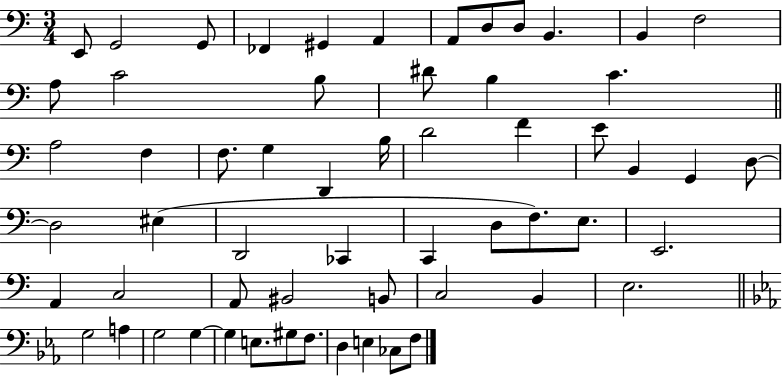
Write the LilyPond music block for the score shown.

{
  \clef bass
  \numericTimeSignature
  \time 3/4
  \key c \major
  e,8 g,2 g,8 | fes,4 gis,4 a,4 | a,8 d8 d8 b,4. | b,4 f2 | \break a8 c'2 b8 | dis'8 b4 c'4. | \bar "||" \break \key c \major a2 f4 | f8. g4 d,4 b16 | d'2 f'4 | e'8 b,4 g,4 d8~ | \break d2 eis4( | d,2 ces,4 | c,4 d8 f8.) e8. | e,2. | \break a,4 c2 | a,8 bis,2 b,8 | c2 b,4 | e2. | \break \bar "||" \break \key ees \major g2 a4 | g2 g4~ | g4 e8. gis8 f8. | d4 e4 ces8 f8 | \break \bar "|."
}